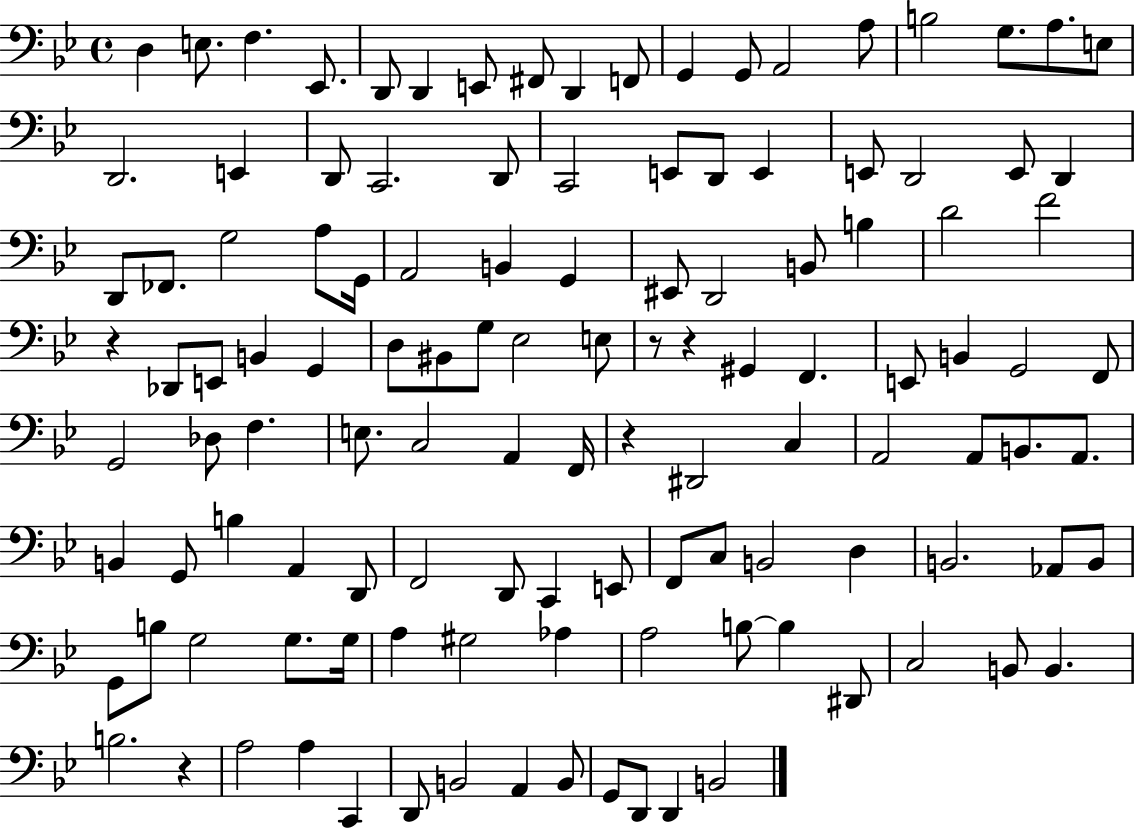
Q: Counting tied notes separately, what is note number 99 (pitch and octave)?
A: B3